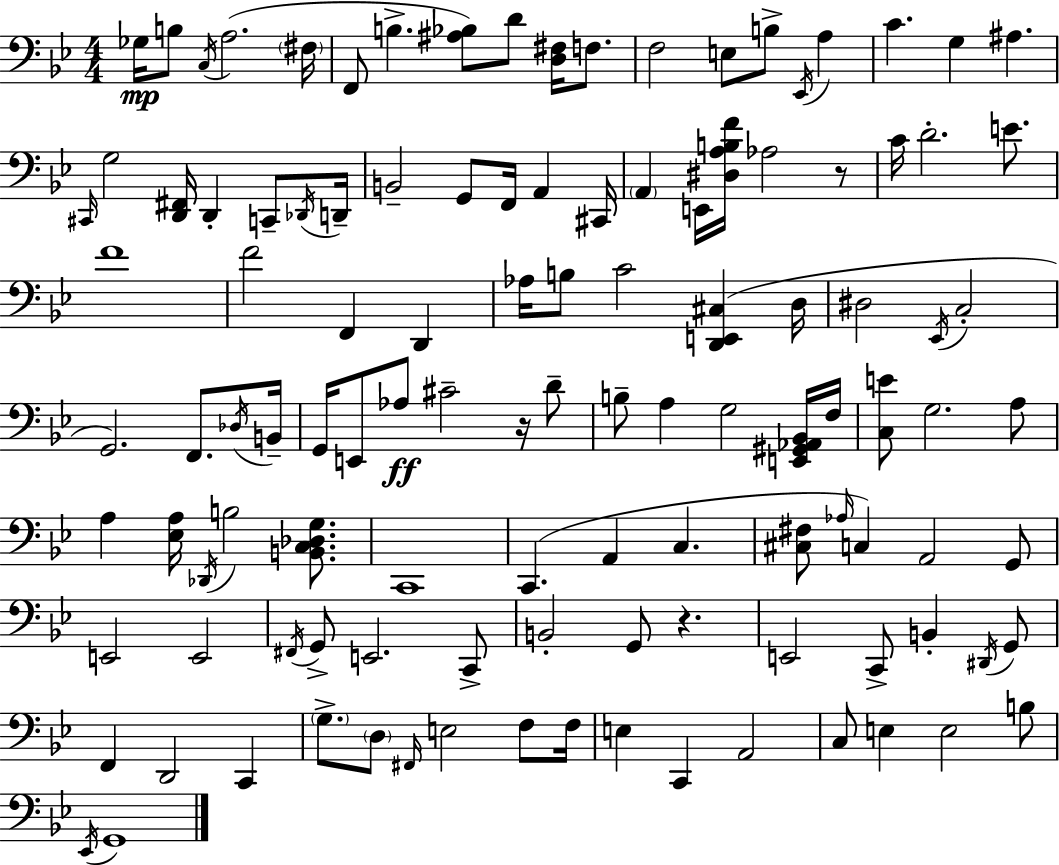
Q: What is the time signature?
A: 4/4